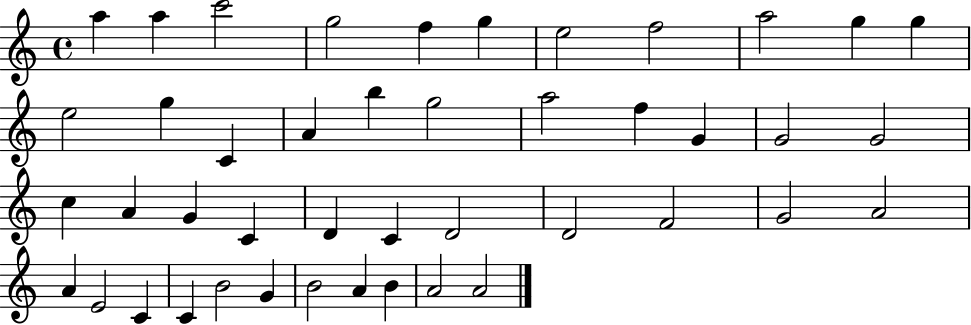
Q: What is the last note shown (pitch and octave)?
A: A4